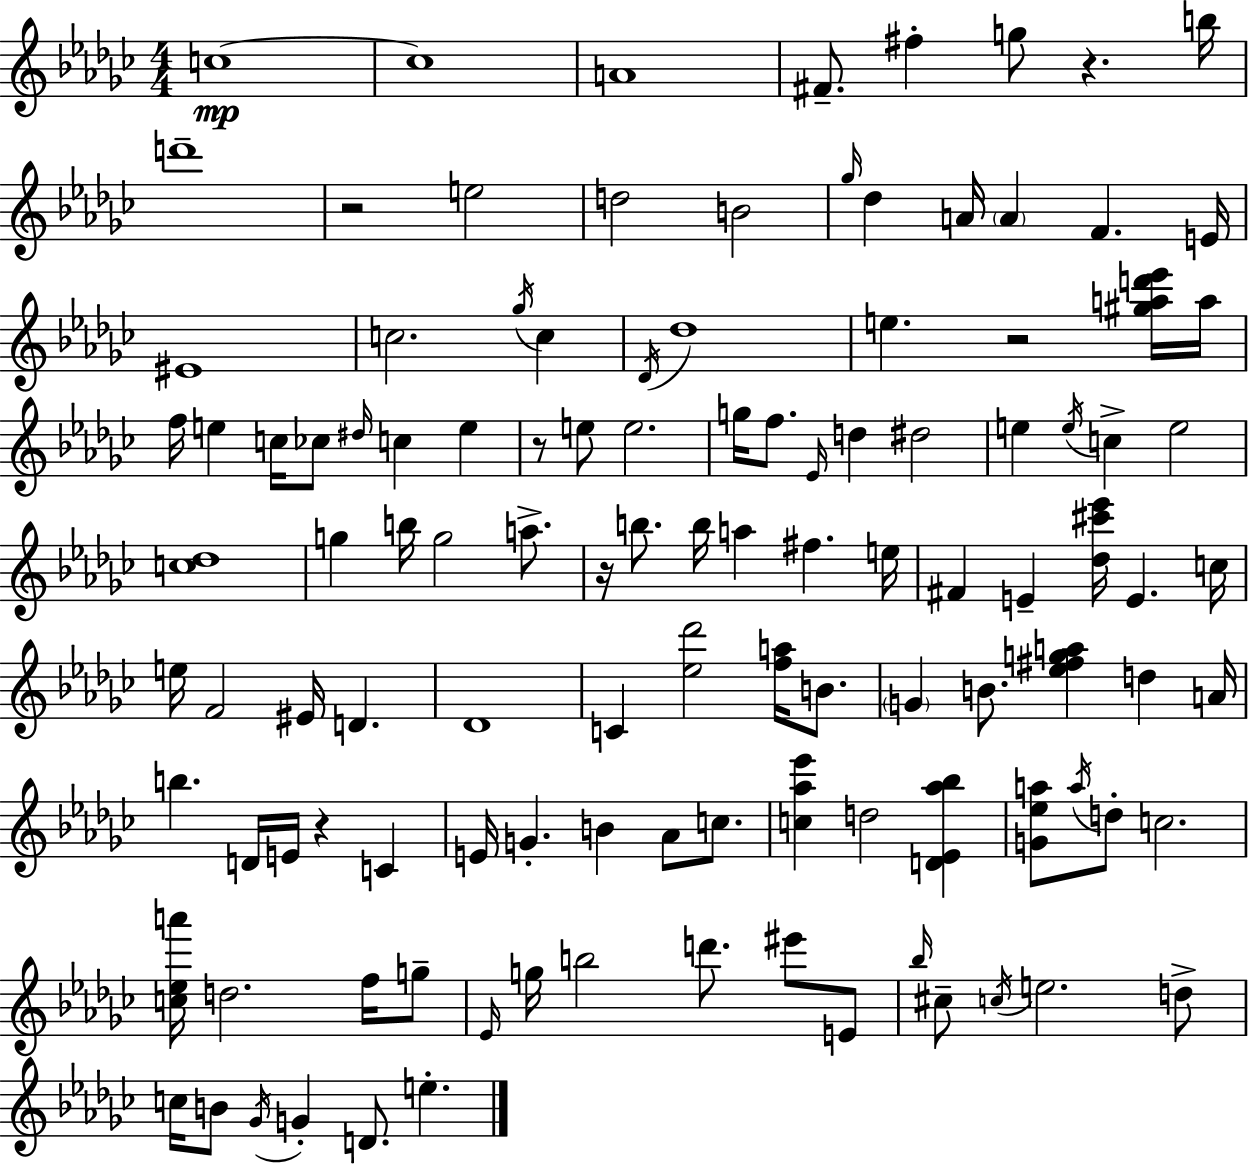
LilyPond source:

{
  \clef treble
  \numericTimeSignature
  \time 4/4
  \key ees \minor
  c''1~\mp | c''1 | a'1 | fis'8.-- fis''4-. g''8 r4. b''16 | \break d'''1-- | r2 e''2 | d''2 b'2 | \grace { ges''16 } des''4 a'16 \parenthesize a'4 f'4. e'16 | \break eis'1 | c''2. \acciaccatura { ges''16 } c''4 | \acciaccatura { des'16 } des''1 | e''4. r2 <gis'' a'' d''' ees'''>16 a''16 | \break f''16 e''4 c''16 ces''8 \grace { dis''16 } c''4 e''4 | r8 e''8 e''2. | g''16 f''8. \grace { ees'16 } d''4 dis''2 | e''4 \acciaccatura { e''16 } c''4-> e''2 | \break <c'' des''>1 | g''4 b''16 g''2 a''8.-> | r16 b''8. b''16 a''4 fis''4. e''16 | fis'4 e'4-- <des'' cis''' ees'''>16 e'4. c''16 | \break e''16 f'2 eis'16 d'4. | des'1 | c'4 <ees'' des'''>2 <f'' a''>16 b'8. | \parenthesize g'4 b'8. <ees'' fis'' g'' a''>4 d''4 a'16 | \break b''4. d'16 e'16 r4 c'4 | e'16 g'4.-. b'4 aes'8 c''8. | <c'' aes'' ees'''>4 d''2 <d' ees' aes'' bes''>4 | <g' ees'' a''>8 \acciaccatura { a''16 } d''8-. c''2. | \break <c'' ees'' a'''>16 d''2. f''16 g''8-- | \grace { ees'16 } g''16 b''2 d'''8. eis'''8 e'8 | \grace { bes''16 } cis''8-- \acciaccatura { c''16 } e''2. d''8-> | c''16 b'8 \acciaccatura { ges'16 } g'4-. d'8. e''4.-. | \break \bar "|."
}